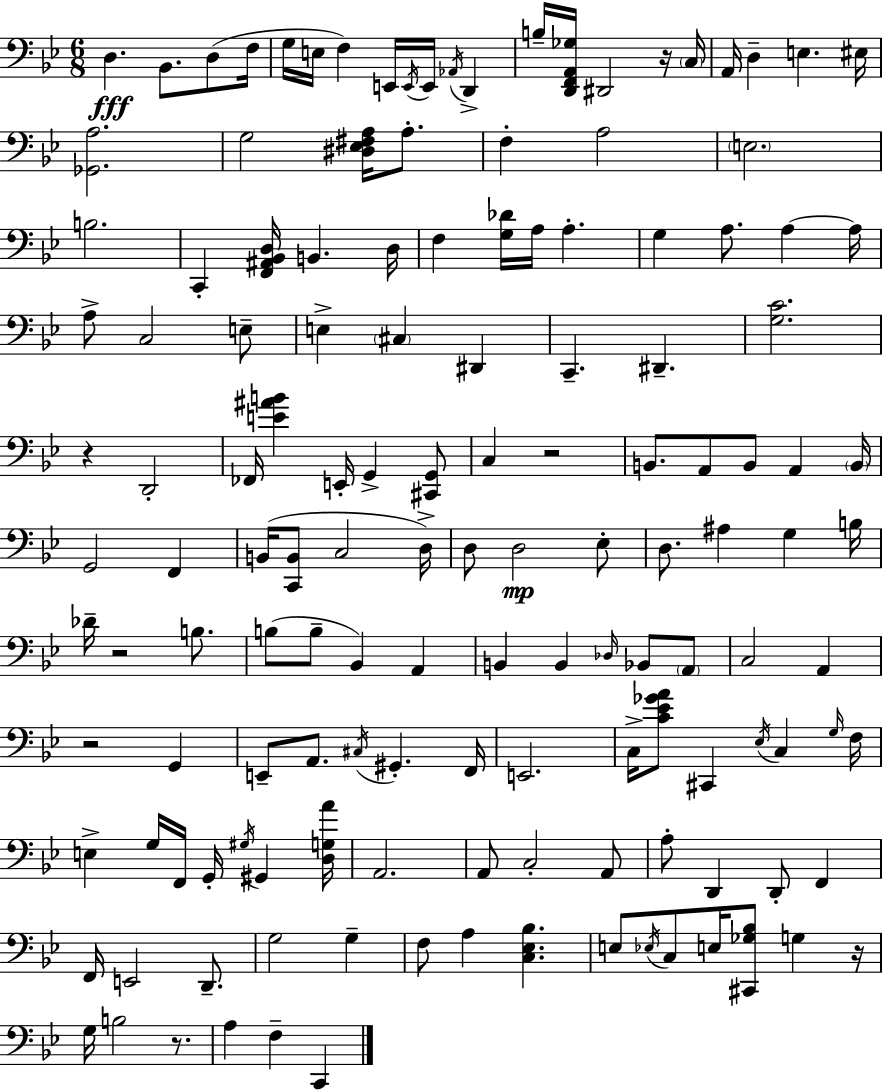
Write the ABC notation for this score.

X:1
T:
M:6/8
L:1/8
K:Bb clef=bass
!fff!D,3 B,,3/2 (D, F,/2 | G,/2 =E,/2 F,2) =E,,/2 {/=E,,/2} =E,,/2 {/_A,,/2} !accent!D,,2 | !tenuto!=B,/2 [D,,F,,A,,_G,]/2 ^D,,4 z/2 C,/2 | A,,/2 !tenuto!D,2 =E,3 ^E,/2 |
[_G,,A,]6 | G,4 [^D,E,^F,A,]/2 .A,3/2 | .F,2 A,4 | =E,6 |
=B,6 | .C,,2 [F,,^A,,B,,D,]/2 =B,,3 D,/2 | F,2 [G,_D]/2 A,/2 .A,3 | G,2 A,3/2 A,2- A,/2 |
!accent!A, C,4 !tenuto!=E, | !accent!=E,2 ^C,2 ^D,,2 | !tenuto!C,,3 !tenuto!^D,,3 | [G,C]6 |
z2 .D,,4 | _F,,/2 [=E^A=B]2 .=E,,/2 !accent!G,,2 [^C,,G,,] | C,2 z4 | =B,,3/2 A,, =B,, A,,2 =B,,/2 |
G,,4 F,,2 | (=B,,/2 [C,,=B,,] C,4 !accent!D,/2) | D, !mp!D,4 .E, | D,3/2 ^A,2 G,2 =B,/2 |
!tenuto!_D/2 z4 =B,3/2 | (=B, !tenuto!=B, _B,,2) A,,2 | =B,,2 =B,,2 {_D,/2} _B,, A,, | C,4 A,,2 |
z4 G,,2 | !tenuto!=E,, A,,3/2 {/^C,/2} .^G,,3 F,,/2 | =E,,6 | !accent!C,/2 [CE_GA] ^C,,2 {/E,/2} =C,2 {=G,/2} F,/2 |
!accent!=E,2 G,/2 F,,/2 .G,,/2 {/^G,/2} ^G,,2 [D,=G,A]/2 | A,,6 | A,, .C,4 A,, | .A, D,,2 .D,, F,,2 |
F,,/2 =E,,4 !tenuto!D,,3/2 | G,4 !tenuto!G,2 | F, A,2 [C,E,B,]3 | =E, {/_E,/2} C, =E,/2 [^C,,_G,B,] =G,2 z/2 |
G,/2 =B,4 z3/2 | A,2 !tenuto!F,2 C,,2 |]